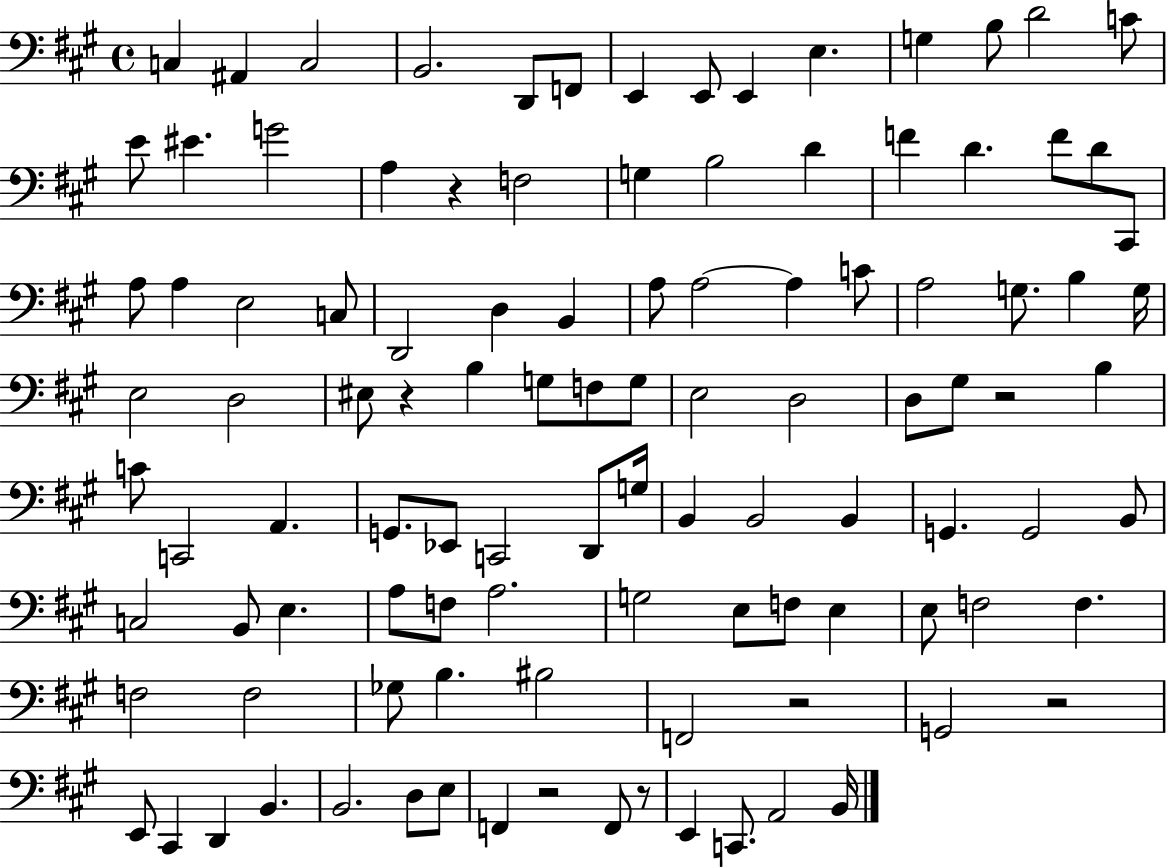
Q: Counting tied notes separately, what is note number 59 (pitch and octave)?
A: Eb2